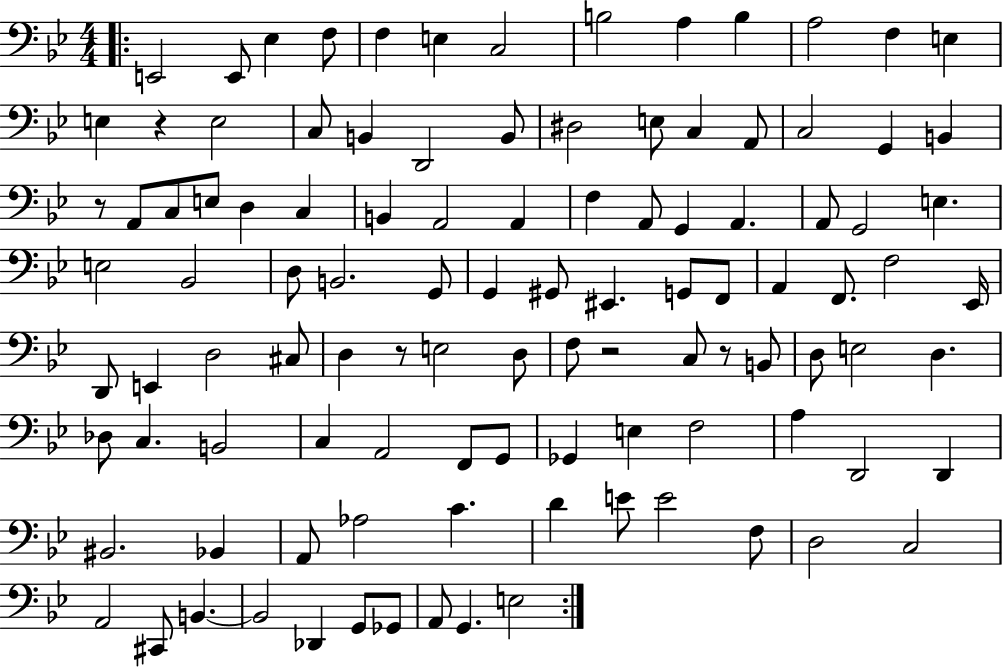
E2/h E2/e Eb3/q F3/e F3/q E3/q C3/h B3/h A3/q B3/q A3/h F3/q E3/q E3/q R/q E3/h C3/e B2/q D2/h B2/e D#3/h E3/e C3/q A2/e C3/h G2/q B2/q R/e A2/e C3/e E3/e D3/q C3/q B2/q A2/h A2/q F3/q A2/e G2/q A2/q. A2/e G2/h E3/q. E3/h Bb2/h D3/e B2/h. G2/e G2/q G#2/e E#2/q. G2/e F2/e A2/q F2/e. F3/h Eb2/s D2/e E2/q D3/h C#3/e D3/q R/e E3/h D3/e F3/e R/h C3/e R/e B2/e D3/e E3/h D3/q. Db3/e C3/q. B2/h C3/q A2/h F2/e G2/e Gb2/q E3/q F3/h A3/q D2/h D2/q B#2/h. Bb2/q A2/e Ab3/h C4/q. D4/q E4/e E4/h F3/e D3/h C3/h A2/h C#2/e B2/q. B2/h Db2/q G2/e Gb2/e A2/e G2/q. E3/h